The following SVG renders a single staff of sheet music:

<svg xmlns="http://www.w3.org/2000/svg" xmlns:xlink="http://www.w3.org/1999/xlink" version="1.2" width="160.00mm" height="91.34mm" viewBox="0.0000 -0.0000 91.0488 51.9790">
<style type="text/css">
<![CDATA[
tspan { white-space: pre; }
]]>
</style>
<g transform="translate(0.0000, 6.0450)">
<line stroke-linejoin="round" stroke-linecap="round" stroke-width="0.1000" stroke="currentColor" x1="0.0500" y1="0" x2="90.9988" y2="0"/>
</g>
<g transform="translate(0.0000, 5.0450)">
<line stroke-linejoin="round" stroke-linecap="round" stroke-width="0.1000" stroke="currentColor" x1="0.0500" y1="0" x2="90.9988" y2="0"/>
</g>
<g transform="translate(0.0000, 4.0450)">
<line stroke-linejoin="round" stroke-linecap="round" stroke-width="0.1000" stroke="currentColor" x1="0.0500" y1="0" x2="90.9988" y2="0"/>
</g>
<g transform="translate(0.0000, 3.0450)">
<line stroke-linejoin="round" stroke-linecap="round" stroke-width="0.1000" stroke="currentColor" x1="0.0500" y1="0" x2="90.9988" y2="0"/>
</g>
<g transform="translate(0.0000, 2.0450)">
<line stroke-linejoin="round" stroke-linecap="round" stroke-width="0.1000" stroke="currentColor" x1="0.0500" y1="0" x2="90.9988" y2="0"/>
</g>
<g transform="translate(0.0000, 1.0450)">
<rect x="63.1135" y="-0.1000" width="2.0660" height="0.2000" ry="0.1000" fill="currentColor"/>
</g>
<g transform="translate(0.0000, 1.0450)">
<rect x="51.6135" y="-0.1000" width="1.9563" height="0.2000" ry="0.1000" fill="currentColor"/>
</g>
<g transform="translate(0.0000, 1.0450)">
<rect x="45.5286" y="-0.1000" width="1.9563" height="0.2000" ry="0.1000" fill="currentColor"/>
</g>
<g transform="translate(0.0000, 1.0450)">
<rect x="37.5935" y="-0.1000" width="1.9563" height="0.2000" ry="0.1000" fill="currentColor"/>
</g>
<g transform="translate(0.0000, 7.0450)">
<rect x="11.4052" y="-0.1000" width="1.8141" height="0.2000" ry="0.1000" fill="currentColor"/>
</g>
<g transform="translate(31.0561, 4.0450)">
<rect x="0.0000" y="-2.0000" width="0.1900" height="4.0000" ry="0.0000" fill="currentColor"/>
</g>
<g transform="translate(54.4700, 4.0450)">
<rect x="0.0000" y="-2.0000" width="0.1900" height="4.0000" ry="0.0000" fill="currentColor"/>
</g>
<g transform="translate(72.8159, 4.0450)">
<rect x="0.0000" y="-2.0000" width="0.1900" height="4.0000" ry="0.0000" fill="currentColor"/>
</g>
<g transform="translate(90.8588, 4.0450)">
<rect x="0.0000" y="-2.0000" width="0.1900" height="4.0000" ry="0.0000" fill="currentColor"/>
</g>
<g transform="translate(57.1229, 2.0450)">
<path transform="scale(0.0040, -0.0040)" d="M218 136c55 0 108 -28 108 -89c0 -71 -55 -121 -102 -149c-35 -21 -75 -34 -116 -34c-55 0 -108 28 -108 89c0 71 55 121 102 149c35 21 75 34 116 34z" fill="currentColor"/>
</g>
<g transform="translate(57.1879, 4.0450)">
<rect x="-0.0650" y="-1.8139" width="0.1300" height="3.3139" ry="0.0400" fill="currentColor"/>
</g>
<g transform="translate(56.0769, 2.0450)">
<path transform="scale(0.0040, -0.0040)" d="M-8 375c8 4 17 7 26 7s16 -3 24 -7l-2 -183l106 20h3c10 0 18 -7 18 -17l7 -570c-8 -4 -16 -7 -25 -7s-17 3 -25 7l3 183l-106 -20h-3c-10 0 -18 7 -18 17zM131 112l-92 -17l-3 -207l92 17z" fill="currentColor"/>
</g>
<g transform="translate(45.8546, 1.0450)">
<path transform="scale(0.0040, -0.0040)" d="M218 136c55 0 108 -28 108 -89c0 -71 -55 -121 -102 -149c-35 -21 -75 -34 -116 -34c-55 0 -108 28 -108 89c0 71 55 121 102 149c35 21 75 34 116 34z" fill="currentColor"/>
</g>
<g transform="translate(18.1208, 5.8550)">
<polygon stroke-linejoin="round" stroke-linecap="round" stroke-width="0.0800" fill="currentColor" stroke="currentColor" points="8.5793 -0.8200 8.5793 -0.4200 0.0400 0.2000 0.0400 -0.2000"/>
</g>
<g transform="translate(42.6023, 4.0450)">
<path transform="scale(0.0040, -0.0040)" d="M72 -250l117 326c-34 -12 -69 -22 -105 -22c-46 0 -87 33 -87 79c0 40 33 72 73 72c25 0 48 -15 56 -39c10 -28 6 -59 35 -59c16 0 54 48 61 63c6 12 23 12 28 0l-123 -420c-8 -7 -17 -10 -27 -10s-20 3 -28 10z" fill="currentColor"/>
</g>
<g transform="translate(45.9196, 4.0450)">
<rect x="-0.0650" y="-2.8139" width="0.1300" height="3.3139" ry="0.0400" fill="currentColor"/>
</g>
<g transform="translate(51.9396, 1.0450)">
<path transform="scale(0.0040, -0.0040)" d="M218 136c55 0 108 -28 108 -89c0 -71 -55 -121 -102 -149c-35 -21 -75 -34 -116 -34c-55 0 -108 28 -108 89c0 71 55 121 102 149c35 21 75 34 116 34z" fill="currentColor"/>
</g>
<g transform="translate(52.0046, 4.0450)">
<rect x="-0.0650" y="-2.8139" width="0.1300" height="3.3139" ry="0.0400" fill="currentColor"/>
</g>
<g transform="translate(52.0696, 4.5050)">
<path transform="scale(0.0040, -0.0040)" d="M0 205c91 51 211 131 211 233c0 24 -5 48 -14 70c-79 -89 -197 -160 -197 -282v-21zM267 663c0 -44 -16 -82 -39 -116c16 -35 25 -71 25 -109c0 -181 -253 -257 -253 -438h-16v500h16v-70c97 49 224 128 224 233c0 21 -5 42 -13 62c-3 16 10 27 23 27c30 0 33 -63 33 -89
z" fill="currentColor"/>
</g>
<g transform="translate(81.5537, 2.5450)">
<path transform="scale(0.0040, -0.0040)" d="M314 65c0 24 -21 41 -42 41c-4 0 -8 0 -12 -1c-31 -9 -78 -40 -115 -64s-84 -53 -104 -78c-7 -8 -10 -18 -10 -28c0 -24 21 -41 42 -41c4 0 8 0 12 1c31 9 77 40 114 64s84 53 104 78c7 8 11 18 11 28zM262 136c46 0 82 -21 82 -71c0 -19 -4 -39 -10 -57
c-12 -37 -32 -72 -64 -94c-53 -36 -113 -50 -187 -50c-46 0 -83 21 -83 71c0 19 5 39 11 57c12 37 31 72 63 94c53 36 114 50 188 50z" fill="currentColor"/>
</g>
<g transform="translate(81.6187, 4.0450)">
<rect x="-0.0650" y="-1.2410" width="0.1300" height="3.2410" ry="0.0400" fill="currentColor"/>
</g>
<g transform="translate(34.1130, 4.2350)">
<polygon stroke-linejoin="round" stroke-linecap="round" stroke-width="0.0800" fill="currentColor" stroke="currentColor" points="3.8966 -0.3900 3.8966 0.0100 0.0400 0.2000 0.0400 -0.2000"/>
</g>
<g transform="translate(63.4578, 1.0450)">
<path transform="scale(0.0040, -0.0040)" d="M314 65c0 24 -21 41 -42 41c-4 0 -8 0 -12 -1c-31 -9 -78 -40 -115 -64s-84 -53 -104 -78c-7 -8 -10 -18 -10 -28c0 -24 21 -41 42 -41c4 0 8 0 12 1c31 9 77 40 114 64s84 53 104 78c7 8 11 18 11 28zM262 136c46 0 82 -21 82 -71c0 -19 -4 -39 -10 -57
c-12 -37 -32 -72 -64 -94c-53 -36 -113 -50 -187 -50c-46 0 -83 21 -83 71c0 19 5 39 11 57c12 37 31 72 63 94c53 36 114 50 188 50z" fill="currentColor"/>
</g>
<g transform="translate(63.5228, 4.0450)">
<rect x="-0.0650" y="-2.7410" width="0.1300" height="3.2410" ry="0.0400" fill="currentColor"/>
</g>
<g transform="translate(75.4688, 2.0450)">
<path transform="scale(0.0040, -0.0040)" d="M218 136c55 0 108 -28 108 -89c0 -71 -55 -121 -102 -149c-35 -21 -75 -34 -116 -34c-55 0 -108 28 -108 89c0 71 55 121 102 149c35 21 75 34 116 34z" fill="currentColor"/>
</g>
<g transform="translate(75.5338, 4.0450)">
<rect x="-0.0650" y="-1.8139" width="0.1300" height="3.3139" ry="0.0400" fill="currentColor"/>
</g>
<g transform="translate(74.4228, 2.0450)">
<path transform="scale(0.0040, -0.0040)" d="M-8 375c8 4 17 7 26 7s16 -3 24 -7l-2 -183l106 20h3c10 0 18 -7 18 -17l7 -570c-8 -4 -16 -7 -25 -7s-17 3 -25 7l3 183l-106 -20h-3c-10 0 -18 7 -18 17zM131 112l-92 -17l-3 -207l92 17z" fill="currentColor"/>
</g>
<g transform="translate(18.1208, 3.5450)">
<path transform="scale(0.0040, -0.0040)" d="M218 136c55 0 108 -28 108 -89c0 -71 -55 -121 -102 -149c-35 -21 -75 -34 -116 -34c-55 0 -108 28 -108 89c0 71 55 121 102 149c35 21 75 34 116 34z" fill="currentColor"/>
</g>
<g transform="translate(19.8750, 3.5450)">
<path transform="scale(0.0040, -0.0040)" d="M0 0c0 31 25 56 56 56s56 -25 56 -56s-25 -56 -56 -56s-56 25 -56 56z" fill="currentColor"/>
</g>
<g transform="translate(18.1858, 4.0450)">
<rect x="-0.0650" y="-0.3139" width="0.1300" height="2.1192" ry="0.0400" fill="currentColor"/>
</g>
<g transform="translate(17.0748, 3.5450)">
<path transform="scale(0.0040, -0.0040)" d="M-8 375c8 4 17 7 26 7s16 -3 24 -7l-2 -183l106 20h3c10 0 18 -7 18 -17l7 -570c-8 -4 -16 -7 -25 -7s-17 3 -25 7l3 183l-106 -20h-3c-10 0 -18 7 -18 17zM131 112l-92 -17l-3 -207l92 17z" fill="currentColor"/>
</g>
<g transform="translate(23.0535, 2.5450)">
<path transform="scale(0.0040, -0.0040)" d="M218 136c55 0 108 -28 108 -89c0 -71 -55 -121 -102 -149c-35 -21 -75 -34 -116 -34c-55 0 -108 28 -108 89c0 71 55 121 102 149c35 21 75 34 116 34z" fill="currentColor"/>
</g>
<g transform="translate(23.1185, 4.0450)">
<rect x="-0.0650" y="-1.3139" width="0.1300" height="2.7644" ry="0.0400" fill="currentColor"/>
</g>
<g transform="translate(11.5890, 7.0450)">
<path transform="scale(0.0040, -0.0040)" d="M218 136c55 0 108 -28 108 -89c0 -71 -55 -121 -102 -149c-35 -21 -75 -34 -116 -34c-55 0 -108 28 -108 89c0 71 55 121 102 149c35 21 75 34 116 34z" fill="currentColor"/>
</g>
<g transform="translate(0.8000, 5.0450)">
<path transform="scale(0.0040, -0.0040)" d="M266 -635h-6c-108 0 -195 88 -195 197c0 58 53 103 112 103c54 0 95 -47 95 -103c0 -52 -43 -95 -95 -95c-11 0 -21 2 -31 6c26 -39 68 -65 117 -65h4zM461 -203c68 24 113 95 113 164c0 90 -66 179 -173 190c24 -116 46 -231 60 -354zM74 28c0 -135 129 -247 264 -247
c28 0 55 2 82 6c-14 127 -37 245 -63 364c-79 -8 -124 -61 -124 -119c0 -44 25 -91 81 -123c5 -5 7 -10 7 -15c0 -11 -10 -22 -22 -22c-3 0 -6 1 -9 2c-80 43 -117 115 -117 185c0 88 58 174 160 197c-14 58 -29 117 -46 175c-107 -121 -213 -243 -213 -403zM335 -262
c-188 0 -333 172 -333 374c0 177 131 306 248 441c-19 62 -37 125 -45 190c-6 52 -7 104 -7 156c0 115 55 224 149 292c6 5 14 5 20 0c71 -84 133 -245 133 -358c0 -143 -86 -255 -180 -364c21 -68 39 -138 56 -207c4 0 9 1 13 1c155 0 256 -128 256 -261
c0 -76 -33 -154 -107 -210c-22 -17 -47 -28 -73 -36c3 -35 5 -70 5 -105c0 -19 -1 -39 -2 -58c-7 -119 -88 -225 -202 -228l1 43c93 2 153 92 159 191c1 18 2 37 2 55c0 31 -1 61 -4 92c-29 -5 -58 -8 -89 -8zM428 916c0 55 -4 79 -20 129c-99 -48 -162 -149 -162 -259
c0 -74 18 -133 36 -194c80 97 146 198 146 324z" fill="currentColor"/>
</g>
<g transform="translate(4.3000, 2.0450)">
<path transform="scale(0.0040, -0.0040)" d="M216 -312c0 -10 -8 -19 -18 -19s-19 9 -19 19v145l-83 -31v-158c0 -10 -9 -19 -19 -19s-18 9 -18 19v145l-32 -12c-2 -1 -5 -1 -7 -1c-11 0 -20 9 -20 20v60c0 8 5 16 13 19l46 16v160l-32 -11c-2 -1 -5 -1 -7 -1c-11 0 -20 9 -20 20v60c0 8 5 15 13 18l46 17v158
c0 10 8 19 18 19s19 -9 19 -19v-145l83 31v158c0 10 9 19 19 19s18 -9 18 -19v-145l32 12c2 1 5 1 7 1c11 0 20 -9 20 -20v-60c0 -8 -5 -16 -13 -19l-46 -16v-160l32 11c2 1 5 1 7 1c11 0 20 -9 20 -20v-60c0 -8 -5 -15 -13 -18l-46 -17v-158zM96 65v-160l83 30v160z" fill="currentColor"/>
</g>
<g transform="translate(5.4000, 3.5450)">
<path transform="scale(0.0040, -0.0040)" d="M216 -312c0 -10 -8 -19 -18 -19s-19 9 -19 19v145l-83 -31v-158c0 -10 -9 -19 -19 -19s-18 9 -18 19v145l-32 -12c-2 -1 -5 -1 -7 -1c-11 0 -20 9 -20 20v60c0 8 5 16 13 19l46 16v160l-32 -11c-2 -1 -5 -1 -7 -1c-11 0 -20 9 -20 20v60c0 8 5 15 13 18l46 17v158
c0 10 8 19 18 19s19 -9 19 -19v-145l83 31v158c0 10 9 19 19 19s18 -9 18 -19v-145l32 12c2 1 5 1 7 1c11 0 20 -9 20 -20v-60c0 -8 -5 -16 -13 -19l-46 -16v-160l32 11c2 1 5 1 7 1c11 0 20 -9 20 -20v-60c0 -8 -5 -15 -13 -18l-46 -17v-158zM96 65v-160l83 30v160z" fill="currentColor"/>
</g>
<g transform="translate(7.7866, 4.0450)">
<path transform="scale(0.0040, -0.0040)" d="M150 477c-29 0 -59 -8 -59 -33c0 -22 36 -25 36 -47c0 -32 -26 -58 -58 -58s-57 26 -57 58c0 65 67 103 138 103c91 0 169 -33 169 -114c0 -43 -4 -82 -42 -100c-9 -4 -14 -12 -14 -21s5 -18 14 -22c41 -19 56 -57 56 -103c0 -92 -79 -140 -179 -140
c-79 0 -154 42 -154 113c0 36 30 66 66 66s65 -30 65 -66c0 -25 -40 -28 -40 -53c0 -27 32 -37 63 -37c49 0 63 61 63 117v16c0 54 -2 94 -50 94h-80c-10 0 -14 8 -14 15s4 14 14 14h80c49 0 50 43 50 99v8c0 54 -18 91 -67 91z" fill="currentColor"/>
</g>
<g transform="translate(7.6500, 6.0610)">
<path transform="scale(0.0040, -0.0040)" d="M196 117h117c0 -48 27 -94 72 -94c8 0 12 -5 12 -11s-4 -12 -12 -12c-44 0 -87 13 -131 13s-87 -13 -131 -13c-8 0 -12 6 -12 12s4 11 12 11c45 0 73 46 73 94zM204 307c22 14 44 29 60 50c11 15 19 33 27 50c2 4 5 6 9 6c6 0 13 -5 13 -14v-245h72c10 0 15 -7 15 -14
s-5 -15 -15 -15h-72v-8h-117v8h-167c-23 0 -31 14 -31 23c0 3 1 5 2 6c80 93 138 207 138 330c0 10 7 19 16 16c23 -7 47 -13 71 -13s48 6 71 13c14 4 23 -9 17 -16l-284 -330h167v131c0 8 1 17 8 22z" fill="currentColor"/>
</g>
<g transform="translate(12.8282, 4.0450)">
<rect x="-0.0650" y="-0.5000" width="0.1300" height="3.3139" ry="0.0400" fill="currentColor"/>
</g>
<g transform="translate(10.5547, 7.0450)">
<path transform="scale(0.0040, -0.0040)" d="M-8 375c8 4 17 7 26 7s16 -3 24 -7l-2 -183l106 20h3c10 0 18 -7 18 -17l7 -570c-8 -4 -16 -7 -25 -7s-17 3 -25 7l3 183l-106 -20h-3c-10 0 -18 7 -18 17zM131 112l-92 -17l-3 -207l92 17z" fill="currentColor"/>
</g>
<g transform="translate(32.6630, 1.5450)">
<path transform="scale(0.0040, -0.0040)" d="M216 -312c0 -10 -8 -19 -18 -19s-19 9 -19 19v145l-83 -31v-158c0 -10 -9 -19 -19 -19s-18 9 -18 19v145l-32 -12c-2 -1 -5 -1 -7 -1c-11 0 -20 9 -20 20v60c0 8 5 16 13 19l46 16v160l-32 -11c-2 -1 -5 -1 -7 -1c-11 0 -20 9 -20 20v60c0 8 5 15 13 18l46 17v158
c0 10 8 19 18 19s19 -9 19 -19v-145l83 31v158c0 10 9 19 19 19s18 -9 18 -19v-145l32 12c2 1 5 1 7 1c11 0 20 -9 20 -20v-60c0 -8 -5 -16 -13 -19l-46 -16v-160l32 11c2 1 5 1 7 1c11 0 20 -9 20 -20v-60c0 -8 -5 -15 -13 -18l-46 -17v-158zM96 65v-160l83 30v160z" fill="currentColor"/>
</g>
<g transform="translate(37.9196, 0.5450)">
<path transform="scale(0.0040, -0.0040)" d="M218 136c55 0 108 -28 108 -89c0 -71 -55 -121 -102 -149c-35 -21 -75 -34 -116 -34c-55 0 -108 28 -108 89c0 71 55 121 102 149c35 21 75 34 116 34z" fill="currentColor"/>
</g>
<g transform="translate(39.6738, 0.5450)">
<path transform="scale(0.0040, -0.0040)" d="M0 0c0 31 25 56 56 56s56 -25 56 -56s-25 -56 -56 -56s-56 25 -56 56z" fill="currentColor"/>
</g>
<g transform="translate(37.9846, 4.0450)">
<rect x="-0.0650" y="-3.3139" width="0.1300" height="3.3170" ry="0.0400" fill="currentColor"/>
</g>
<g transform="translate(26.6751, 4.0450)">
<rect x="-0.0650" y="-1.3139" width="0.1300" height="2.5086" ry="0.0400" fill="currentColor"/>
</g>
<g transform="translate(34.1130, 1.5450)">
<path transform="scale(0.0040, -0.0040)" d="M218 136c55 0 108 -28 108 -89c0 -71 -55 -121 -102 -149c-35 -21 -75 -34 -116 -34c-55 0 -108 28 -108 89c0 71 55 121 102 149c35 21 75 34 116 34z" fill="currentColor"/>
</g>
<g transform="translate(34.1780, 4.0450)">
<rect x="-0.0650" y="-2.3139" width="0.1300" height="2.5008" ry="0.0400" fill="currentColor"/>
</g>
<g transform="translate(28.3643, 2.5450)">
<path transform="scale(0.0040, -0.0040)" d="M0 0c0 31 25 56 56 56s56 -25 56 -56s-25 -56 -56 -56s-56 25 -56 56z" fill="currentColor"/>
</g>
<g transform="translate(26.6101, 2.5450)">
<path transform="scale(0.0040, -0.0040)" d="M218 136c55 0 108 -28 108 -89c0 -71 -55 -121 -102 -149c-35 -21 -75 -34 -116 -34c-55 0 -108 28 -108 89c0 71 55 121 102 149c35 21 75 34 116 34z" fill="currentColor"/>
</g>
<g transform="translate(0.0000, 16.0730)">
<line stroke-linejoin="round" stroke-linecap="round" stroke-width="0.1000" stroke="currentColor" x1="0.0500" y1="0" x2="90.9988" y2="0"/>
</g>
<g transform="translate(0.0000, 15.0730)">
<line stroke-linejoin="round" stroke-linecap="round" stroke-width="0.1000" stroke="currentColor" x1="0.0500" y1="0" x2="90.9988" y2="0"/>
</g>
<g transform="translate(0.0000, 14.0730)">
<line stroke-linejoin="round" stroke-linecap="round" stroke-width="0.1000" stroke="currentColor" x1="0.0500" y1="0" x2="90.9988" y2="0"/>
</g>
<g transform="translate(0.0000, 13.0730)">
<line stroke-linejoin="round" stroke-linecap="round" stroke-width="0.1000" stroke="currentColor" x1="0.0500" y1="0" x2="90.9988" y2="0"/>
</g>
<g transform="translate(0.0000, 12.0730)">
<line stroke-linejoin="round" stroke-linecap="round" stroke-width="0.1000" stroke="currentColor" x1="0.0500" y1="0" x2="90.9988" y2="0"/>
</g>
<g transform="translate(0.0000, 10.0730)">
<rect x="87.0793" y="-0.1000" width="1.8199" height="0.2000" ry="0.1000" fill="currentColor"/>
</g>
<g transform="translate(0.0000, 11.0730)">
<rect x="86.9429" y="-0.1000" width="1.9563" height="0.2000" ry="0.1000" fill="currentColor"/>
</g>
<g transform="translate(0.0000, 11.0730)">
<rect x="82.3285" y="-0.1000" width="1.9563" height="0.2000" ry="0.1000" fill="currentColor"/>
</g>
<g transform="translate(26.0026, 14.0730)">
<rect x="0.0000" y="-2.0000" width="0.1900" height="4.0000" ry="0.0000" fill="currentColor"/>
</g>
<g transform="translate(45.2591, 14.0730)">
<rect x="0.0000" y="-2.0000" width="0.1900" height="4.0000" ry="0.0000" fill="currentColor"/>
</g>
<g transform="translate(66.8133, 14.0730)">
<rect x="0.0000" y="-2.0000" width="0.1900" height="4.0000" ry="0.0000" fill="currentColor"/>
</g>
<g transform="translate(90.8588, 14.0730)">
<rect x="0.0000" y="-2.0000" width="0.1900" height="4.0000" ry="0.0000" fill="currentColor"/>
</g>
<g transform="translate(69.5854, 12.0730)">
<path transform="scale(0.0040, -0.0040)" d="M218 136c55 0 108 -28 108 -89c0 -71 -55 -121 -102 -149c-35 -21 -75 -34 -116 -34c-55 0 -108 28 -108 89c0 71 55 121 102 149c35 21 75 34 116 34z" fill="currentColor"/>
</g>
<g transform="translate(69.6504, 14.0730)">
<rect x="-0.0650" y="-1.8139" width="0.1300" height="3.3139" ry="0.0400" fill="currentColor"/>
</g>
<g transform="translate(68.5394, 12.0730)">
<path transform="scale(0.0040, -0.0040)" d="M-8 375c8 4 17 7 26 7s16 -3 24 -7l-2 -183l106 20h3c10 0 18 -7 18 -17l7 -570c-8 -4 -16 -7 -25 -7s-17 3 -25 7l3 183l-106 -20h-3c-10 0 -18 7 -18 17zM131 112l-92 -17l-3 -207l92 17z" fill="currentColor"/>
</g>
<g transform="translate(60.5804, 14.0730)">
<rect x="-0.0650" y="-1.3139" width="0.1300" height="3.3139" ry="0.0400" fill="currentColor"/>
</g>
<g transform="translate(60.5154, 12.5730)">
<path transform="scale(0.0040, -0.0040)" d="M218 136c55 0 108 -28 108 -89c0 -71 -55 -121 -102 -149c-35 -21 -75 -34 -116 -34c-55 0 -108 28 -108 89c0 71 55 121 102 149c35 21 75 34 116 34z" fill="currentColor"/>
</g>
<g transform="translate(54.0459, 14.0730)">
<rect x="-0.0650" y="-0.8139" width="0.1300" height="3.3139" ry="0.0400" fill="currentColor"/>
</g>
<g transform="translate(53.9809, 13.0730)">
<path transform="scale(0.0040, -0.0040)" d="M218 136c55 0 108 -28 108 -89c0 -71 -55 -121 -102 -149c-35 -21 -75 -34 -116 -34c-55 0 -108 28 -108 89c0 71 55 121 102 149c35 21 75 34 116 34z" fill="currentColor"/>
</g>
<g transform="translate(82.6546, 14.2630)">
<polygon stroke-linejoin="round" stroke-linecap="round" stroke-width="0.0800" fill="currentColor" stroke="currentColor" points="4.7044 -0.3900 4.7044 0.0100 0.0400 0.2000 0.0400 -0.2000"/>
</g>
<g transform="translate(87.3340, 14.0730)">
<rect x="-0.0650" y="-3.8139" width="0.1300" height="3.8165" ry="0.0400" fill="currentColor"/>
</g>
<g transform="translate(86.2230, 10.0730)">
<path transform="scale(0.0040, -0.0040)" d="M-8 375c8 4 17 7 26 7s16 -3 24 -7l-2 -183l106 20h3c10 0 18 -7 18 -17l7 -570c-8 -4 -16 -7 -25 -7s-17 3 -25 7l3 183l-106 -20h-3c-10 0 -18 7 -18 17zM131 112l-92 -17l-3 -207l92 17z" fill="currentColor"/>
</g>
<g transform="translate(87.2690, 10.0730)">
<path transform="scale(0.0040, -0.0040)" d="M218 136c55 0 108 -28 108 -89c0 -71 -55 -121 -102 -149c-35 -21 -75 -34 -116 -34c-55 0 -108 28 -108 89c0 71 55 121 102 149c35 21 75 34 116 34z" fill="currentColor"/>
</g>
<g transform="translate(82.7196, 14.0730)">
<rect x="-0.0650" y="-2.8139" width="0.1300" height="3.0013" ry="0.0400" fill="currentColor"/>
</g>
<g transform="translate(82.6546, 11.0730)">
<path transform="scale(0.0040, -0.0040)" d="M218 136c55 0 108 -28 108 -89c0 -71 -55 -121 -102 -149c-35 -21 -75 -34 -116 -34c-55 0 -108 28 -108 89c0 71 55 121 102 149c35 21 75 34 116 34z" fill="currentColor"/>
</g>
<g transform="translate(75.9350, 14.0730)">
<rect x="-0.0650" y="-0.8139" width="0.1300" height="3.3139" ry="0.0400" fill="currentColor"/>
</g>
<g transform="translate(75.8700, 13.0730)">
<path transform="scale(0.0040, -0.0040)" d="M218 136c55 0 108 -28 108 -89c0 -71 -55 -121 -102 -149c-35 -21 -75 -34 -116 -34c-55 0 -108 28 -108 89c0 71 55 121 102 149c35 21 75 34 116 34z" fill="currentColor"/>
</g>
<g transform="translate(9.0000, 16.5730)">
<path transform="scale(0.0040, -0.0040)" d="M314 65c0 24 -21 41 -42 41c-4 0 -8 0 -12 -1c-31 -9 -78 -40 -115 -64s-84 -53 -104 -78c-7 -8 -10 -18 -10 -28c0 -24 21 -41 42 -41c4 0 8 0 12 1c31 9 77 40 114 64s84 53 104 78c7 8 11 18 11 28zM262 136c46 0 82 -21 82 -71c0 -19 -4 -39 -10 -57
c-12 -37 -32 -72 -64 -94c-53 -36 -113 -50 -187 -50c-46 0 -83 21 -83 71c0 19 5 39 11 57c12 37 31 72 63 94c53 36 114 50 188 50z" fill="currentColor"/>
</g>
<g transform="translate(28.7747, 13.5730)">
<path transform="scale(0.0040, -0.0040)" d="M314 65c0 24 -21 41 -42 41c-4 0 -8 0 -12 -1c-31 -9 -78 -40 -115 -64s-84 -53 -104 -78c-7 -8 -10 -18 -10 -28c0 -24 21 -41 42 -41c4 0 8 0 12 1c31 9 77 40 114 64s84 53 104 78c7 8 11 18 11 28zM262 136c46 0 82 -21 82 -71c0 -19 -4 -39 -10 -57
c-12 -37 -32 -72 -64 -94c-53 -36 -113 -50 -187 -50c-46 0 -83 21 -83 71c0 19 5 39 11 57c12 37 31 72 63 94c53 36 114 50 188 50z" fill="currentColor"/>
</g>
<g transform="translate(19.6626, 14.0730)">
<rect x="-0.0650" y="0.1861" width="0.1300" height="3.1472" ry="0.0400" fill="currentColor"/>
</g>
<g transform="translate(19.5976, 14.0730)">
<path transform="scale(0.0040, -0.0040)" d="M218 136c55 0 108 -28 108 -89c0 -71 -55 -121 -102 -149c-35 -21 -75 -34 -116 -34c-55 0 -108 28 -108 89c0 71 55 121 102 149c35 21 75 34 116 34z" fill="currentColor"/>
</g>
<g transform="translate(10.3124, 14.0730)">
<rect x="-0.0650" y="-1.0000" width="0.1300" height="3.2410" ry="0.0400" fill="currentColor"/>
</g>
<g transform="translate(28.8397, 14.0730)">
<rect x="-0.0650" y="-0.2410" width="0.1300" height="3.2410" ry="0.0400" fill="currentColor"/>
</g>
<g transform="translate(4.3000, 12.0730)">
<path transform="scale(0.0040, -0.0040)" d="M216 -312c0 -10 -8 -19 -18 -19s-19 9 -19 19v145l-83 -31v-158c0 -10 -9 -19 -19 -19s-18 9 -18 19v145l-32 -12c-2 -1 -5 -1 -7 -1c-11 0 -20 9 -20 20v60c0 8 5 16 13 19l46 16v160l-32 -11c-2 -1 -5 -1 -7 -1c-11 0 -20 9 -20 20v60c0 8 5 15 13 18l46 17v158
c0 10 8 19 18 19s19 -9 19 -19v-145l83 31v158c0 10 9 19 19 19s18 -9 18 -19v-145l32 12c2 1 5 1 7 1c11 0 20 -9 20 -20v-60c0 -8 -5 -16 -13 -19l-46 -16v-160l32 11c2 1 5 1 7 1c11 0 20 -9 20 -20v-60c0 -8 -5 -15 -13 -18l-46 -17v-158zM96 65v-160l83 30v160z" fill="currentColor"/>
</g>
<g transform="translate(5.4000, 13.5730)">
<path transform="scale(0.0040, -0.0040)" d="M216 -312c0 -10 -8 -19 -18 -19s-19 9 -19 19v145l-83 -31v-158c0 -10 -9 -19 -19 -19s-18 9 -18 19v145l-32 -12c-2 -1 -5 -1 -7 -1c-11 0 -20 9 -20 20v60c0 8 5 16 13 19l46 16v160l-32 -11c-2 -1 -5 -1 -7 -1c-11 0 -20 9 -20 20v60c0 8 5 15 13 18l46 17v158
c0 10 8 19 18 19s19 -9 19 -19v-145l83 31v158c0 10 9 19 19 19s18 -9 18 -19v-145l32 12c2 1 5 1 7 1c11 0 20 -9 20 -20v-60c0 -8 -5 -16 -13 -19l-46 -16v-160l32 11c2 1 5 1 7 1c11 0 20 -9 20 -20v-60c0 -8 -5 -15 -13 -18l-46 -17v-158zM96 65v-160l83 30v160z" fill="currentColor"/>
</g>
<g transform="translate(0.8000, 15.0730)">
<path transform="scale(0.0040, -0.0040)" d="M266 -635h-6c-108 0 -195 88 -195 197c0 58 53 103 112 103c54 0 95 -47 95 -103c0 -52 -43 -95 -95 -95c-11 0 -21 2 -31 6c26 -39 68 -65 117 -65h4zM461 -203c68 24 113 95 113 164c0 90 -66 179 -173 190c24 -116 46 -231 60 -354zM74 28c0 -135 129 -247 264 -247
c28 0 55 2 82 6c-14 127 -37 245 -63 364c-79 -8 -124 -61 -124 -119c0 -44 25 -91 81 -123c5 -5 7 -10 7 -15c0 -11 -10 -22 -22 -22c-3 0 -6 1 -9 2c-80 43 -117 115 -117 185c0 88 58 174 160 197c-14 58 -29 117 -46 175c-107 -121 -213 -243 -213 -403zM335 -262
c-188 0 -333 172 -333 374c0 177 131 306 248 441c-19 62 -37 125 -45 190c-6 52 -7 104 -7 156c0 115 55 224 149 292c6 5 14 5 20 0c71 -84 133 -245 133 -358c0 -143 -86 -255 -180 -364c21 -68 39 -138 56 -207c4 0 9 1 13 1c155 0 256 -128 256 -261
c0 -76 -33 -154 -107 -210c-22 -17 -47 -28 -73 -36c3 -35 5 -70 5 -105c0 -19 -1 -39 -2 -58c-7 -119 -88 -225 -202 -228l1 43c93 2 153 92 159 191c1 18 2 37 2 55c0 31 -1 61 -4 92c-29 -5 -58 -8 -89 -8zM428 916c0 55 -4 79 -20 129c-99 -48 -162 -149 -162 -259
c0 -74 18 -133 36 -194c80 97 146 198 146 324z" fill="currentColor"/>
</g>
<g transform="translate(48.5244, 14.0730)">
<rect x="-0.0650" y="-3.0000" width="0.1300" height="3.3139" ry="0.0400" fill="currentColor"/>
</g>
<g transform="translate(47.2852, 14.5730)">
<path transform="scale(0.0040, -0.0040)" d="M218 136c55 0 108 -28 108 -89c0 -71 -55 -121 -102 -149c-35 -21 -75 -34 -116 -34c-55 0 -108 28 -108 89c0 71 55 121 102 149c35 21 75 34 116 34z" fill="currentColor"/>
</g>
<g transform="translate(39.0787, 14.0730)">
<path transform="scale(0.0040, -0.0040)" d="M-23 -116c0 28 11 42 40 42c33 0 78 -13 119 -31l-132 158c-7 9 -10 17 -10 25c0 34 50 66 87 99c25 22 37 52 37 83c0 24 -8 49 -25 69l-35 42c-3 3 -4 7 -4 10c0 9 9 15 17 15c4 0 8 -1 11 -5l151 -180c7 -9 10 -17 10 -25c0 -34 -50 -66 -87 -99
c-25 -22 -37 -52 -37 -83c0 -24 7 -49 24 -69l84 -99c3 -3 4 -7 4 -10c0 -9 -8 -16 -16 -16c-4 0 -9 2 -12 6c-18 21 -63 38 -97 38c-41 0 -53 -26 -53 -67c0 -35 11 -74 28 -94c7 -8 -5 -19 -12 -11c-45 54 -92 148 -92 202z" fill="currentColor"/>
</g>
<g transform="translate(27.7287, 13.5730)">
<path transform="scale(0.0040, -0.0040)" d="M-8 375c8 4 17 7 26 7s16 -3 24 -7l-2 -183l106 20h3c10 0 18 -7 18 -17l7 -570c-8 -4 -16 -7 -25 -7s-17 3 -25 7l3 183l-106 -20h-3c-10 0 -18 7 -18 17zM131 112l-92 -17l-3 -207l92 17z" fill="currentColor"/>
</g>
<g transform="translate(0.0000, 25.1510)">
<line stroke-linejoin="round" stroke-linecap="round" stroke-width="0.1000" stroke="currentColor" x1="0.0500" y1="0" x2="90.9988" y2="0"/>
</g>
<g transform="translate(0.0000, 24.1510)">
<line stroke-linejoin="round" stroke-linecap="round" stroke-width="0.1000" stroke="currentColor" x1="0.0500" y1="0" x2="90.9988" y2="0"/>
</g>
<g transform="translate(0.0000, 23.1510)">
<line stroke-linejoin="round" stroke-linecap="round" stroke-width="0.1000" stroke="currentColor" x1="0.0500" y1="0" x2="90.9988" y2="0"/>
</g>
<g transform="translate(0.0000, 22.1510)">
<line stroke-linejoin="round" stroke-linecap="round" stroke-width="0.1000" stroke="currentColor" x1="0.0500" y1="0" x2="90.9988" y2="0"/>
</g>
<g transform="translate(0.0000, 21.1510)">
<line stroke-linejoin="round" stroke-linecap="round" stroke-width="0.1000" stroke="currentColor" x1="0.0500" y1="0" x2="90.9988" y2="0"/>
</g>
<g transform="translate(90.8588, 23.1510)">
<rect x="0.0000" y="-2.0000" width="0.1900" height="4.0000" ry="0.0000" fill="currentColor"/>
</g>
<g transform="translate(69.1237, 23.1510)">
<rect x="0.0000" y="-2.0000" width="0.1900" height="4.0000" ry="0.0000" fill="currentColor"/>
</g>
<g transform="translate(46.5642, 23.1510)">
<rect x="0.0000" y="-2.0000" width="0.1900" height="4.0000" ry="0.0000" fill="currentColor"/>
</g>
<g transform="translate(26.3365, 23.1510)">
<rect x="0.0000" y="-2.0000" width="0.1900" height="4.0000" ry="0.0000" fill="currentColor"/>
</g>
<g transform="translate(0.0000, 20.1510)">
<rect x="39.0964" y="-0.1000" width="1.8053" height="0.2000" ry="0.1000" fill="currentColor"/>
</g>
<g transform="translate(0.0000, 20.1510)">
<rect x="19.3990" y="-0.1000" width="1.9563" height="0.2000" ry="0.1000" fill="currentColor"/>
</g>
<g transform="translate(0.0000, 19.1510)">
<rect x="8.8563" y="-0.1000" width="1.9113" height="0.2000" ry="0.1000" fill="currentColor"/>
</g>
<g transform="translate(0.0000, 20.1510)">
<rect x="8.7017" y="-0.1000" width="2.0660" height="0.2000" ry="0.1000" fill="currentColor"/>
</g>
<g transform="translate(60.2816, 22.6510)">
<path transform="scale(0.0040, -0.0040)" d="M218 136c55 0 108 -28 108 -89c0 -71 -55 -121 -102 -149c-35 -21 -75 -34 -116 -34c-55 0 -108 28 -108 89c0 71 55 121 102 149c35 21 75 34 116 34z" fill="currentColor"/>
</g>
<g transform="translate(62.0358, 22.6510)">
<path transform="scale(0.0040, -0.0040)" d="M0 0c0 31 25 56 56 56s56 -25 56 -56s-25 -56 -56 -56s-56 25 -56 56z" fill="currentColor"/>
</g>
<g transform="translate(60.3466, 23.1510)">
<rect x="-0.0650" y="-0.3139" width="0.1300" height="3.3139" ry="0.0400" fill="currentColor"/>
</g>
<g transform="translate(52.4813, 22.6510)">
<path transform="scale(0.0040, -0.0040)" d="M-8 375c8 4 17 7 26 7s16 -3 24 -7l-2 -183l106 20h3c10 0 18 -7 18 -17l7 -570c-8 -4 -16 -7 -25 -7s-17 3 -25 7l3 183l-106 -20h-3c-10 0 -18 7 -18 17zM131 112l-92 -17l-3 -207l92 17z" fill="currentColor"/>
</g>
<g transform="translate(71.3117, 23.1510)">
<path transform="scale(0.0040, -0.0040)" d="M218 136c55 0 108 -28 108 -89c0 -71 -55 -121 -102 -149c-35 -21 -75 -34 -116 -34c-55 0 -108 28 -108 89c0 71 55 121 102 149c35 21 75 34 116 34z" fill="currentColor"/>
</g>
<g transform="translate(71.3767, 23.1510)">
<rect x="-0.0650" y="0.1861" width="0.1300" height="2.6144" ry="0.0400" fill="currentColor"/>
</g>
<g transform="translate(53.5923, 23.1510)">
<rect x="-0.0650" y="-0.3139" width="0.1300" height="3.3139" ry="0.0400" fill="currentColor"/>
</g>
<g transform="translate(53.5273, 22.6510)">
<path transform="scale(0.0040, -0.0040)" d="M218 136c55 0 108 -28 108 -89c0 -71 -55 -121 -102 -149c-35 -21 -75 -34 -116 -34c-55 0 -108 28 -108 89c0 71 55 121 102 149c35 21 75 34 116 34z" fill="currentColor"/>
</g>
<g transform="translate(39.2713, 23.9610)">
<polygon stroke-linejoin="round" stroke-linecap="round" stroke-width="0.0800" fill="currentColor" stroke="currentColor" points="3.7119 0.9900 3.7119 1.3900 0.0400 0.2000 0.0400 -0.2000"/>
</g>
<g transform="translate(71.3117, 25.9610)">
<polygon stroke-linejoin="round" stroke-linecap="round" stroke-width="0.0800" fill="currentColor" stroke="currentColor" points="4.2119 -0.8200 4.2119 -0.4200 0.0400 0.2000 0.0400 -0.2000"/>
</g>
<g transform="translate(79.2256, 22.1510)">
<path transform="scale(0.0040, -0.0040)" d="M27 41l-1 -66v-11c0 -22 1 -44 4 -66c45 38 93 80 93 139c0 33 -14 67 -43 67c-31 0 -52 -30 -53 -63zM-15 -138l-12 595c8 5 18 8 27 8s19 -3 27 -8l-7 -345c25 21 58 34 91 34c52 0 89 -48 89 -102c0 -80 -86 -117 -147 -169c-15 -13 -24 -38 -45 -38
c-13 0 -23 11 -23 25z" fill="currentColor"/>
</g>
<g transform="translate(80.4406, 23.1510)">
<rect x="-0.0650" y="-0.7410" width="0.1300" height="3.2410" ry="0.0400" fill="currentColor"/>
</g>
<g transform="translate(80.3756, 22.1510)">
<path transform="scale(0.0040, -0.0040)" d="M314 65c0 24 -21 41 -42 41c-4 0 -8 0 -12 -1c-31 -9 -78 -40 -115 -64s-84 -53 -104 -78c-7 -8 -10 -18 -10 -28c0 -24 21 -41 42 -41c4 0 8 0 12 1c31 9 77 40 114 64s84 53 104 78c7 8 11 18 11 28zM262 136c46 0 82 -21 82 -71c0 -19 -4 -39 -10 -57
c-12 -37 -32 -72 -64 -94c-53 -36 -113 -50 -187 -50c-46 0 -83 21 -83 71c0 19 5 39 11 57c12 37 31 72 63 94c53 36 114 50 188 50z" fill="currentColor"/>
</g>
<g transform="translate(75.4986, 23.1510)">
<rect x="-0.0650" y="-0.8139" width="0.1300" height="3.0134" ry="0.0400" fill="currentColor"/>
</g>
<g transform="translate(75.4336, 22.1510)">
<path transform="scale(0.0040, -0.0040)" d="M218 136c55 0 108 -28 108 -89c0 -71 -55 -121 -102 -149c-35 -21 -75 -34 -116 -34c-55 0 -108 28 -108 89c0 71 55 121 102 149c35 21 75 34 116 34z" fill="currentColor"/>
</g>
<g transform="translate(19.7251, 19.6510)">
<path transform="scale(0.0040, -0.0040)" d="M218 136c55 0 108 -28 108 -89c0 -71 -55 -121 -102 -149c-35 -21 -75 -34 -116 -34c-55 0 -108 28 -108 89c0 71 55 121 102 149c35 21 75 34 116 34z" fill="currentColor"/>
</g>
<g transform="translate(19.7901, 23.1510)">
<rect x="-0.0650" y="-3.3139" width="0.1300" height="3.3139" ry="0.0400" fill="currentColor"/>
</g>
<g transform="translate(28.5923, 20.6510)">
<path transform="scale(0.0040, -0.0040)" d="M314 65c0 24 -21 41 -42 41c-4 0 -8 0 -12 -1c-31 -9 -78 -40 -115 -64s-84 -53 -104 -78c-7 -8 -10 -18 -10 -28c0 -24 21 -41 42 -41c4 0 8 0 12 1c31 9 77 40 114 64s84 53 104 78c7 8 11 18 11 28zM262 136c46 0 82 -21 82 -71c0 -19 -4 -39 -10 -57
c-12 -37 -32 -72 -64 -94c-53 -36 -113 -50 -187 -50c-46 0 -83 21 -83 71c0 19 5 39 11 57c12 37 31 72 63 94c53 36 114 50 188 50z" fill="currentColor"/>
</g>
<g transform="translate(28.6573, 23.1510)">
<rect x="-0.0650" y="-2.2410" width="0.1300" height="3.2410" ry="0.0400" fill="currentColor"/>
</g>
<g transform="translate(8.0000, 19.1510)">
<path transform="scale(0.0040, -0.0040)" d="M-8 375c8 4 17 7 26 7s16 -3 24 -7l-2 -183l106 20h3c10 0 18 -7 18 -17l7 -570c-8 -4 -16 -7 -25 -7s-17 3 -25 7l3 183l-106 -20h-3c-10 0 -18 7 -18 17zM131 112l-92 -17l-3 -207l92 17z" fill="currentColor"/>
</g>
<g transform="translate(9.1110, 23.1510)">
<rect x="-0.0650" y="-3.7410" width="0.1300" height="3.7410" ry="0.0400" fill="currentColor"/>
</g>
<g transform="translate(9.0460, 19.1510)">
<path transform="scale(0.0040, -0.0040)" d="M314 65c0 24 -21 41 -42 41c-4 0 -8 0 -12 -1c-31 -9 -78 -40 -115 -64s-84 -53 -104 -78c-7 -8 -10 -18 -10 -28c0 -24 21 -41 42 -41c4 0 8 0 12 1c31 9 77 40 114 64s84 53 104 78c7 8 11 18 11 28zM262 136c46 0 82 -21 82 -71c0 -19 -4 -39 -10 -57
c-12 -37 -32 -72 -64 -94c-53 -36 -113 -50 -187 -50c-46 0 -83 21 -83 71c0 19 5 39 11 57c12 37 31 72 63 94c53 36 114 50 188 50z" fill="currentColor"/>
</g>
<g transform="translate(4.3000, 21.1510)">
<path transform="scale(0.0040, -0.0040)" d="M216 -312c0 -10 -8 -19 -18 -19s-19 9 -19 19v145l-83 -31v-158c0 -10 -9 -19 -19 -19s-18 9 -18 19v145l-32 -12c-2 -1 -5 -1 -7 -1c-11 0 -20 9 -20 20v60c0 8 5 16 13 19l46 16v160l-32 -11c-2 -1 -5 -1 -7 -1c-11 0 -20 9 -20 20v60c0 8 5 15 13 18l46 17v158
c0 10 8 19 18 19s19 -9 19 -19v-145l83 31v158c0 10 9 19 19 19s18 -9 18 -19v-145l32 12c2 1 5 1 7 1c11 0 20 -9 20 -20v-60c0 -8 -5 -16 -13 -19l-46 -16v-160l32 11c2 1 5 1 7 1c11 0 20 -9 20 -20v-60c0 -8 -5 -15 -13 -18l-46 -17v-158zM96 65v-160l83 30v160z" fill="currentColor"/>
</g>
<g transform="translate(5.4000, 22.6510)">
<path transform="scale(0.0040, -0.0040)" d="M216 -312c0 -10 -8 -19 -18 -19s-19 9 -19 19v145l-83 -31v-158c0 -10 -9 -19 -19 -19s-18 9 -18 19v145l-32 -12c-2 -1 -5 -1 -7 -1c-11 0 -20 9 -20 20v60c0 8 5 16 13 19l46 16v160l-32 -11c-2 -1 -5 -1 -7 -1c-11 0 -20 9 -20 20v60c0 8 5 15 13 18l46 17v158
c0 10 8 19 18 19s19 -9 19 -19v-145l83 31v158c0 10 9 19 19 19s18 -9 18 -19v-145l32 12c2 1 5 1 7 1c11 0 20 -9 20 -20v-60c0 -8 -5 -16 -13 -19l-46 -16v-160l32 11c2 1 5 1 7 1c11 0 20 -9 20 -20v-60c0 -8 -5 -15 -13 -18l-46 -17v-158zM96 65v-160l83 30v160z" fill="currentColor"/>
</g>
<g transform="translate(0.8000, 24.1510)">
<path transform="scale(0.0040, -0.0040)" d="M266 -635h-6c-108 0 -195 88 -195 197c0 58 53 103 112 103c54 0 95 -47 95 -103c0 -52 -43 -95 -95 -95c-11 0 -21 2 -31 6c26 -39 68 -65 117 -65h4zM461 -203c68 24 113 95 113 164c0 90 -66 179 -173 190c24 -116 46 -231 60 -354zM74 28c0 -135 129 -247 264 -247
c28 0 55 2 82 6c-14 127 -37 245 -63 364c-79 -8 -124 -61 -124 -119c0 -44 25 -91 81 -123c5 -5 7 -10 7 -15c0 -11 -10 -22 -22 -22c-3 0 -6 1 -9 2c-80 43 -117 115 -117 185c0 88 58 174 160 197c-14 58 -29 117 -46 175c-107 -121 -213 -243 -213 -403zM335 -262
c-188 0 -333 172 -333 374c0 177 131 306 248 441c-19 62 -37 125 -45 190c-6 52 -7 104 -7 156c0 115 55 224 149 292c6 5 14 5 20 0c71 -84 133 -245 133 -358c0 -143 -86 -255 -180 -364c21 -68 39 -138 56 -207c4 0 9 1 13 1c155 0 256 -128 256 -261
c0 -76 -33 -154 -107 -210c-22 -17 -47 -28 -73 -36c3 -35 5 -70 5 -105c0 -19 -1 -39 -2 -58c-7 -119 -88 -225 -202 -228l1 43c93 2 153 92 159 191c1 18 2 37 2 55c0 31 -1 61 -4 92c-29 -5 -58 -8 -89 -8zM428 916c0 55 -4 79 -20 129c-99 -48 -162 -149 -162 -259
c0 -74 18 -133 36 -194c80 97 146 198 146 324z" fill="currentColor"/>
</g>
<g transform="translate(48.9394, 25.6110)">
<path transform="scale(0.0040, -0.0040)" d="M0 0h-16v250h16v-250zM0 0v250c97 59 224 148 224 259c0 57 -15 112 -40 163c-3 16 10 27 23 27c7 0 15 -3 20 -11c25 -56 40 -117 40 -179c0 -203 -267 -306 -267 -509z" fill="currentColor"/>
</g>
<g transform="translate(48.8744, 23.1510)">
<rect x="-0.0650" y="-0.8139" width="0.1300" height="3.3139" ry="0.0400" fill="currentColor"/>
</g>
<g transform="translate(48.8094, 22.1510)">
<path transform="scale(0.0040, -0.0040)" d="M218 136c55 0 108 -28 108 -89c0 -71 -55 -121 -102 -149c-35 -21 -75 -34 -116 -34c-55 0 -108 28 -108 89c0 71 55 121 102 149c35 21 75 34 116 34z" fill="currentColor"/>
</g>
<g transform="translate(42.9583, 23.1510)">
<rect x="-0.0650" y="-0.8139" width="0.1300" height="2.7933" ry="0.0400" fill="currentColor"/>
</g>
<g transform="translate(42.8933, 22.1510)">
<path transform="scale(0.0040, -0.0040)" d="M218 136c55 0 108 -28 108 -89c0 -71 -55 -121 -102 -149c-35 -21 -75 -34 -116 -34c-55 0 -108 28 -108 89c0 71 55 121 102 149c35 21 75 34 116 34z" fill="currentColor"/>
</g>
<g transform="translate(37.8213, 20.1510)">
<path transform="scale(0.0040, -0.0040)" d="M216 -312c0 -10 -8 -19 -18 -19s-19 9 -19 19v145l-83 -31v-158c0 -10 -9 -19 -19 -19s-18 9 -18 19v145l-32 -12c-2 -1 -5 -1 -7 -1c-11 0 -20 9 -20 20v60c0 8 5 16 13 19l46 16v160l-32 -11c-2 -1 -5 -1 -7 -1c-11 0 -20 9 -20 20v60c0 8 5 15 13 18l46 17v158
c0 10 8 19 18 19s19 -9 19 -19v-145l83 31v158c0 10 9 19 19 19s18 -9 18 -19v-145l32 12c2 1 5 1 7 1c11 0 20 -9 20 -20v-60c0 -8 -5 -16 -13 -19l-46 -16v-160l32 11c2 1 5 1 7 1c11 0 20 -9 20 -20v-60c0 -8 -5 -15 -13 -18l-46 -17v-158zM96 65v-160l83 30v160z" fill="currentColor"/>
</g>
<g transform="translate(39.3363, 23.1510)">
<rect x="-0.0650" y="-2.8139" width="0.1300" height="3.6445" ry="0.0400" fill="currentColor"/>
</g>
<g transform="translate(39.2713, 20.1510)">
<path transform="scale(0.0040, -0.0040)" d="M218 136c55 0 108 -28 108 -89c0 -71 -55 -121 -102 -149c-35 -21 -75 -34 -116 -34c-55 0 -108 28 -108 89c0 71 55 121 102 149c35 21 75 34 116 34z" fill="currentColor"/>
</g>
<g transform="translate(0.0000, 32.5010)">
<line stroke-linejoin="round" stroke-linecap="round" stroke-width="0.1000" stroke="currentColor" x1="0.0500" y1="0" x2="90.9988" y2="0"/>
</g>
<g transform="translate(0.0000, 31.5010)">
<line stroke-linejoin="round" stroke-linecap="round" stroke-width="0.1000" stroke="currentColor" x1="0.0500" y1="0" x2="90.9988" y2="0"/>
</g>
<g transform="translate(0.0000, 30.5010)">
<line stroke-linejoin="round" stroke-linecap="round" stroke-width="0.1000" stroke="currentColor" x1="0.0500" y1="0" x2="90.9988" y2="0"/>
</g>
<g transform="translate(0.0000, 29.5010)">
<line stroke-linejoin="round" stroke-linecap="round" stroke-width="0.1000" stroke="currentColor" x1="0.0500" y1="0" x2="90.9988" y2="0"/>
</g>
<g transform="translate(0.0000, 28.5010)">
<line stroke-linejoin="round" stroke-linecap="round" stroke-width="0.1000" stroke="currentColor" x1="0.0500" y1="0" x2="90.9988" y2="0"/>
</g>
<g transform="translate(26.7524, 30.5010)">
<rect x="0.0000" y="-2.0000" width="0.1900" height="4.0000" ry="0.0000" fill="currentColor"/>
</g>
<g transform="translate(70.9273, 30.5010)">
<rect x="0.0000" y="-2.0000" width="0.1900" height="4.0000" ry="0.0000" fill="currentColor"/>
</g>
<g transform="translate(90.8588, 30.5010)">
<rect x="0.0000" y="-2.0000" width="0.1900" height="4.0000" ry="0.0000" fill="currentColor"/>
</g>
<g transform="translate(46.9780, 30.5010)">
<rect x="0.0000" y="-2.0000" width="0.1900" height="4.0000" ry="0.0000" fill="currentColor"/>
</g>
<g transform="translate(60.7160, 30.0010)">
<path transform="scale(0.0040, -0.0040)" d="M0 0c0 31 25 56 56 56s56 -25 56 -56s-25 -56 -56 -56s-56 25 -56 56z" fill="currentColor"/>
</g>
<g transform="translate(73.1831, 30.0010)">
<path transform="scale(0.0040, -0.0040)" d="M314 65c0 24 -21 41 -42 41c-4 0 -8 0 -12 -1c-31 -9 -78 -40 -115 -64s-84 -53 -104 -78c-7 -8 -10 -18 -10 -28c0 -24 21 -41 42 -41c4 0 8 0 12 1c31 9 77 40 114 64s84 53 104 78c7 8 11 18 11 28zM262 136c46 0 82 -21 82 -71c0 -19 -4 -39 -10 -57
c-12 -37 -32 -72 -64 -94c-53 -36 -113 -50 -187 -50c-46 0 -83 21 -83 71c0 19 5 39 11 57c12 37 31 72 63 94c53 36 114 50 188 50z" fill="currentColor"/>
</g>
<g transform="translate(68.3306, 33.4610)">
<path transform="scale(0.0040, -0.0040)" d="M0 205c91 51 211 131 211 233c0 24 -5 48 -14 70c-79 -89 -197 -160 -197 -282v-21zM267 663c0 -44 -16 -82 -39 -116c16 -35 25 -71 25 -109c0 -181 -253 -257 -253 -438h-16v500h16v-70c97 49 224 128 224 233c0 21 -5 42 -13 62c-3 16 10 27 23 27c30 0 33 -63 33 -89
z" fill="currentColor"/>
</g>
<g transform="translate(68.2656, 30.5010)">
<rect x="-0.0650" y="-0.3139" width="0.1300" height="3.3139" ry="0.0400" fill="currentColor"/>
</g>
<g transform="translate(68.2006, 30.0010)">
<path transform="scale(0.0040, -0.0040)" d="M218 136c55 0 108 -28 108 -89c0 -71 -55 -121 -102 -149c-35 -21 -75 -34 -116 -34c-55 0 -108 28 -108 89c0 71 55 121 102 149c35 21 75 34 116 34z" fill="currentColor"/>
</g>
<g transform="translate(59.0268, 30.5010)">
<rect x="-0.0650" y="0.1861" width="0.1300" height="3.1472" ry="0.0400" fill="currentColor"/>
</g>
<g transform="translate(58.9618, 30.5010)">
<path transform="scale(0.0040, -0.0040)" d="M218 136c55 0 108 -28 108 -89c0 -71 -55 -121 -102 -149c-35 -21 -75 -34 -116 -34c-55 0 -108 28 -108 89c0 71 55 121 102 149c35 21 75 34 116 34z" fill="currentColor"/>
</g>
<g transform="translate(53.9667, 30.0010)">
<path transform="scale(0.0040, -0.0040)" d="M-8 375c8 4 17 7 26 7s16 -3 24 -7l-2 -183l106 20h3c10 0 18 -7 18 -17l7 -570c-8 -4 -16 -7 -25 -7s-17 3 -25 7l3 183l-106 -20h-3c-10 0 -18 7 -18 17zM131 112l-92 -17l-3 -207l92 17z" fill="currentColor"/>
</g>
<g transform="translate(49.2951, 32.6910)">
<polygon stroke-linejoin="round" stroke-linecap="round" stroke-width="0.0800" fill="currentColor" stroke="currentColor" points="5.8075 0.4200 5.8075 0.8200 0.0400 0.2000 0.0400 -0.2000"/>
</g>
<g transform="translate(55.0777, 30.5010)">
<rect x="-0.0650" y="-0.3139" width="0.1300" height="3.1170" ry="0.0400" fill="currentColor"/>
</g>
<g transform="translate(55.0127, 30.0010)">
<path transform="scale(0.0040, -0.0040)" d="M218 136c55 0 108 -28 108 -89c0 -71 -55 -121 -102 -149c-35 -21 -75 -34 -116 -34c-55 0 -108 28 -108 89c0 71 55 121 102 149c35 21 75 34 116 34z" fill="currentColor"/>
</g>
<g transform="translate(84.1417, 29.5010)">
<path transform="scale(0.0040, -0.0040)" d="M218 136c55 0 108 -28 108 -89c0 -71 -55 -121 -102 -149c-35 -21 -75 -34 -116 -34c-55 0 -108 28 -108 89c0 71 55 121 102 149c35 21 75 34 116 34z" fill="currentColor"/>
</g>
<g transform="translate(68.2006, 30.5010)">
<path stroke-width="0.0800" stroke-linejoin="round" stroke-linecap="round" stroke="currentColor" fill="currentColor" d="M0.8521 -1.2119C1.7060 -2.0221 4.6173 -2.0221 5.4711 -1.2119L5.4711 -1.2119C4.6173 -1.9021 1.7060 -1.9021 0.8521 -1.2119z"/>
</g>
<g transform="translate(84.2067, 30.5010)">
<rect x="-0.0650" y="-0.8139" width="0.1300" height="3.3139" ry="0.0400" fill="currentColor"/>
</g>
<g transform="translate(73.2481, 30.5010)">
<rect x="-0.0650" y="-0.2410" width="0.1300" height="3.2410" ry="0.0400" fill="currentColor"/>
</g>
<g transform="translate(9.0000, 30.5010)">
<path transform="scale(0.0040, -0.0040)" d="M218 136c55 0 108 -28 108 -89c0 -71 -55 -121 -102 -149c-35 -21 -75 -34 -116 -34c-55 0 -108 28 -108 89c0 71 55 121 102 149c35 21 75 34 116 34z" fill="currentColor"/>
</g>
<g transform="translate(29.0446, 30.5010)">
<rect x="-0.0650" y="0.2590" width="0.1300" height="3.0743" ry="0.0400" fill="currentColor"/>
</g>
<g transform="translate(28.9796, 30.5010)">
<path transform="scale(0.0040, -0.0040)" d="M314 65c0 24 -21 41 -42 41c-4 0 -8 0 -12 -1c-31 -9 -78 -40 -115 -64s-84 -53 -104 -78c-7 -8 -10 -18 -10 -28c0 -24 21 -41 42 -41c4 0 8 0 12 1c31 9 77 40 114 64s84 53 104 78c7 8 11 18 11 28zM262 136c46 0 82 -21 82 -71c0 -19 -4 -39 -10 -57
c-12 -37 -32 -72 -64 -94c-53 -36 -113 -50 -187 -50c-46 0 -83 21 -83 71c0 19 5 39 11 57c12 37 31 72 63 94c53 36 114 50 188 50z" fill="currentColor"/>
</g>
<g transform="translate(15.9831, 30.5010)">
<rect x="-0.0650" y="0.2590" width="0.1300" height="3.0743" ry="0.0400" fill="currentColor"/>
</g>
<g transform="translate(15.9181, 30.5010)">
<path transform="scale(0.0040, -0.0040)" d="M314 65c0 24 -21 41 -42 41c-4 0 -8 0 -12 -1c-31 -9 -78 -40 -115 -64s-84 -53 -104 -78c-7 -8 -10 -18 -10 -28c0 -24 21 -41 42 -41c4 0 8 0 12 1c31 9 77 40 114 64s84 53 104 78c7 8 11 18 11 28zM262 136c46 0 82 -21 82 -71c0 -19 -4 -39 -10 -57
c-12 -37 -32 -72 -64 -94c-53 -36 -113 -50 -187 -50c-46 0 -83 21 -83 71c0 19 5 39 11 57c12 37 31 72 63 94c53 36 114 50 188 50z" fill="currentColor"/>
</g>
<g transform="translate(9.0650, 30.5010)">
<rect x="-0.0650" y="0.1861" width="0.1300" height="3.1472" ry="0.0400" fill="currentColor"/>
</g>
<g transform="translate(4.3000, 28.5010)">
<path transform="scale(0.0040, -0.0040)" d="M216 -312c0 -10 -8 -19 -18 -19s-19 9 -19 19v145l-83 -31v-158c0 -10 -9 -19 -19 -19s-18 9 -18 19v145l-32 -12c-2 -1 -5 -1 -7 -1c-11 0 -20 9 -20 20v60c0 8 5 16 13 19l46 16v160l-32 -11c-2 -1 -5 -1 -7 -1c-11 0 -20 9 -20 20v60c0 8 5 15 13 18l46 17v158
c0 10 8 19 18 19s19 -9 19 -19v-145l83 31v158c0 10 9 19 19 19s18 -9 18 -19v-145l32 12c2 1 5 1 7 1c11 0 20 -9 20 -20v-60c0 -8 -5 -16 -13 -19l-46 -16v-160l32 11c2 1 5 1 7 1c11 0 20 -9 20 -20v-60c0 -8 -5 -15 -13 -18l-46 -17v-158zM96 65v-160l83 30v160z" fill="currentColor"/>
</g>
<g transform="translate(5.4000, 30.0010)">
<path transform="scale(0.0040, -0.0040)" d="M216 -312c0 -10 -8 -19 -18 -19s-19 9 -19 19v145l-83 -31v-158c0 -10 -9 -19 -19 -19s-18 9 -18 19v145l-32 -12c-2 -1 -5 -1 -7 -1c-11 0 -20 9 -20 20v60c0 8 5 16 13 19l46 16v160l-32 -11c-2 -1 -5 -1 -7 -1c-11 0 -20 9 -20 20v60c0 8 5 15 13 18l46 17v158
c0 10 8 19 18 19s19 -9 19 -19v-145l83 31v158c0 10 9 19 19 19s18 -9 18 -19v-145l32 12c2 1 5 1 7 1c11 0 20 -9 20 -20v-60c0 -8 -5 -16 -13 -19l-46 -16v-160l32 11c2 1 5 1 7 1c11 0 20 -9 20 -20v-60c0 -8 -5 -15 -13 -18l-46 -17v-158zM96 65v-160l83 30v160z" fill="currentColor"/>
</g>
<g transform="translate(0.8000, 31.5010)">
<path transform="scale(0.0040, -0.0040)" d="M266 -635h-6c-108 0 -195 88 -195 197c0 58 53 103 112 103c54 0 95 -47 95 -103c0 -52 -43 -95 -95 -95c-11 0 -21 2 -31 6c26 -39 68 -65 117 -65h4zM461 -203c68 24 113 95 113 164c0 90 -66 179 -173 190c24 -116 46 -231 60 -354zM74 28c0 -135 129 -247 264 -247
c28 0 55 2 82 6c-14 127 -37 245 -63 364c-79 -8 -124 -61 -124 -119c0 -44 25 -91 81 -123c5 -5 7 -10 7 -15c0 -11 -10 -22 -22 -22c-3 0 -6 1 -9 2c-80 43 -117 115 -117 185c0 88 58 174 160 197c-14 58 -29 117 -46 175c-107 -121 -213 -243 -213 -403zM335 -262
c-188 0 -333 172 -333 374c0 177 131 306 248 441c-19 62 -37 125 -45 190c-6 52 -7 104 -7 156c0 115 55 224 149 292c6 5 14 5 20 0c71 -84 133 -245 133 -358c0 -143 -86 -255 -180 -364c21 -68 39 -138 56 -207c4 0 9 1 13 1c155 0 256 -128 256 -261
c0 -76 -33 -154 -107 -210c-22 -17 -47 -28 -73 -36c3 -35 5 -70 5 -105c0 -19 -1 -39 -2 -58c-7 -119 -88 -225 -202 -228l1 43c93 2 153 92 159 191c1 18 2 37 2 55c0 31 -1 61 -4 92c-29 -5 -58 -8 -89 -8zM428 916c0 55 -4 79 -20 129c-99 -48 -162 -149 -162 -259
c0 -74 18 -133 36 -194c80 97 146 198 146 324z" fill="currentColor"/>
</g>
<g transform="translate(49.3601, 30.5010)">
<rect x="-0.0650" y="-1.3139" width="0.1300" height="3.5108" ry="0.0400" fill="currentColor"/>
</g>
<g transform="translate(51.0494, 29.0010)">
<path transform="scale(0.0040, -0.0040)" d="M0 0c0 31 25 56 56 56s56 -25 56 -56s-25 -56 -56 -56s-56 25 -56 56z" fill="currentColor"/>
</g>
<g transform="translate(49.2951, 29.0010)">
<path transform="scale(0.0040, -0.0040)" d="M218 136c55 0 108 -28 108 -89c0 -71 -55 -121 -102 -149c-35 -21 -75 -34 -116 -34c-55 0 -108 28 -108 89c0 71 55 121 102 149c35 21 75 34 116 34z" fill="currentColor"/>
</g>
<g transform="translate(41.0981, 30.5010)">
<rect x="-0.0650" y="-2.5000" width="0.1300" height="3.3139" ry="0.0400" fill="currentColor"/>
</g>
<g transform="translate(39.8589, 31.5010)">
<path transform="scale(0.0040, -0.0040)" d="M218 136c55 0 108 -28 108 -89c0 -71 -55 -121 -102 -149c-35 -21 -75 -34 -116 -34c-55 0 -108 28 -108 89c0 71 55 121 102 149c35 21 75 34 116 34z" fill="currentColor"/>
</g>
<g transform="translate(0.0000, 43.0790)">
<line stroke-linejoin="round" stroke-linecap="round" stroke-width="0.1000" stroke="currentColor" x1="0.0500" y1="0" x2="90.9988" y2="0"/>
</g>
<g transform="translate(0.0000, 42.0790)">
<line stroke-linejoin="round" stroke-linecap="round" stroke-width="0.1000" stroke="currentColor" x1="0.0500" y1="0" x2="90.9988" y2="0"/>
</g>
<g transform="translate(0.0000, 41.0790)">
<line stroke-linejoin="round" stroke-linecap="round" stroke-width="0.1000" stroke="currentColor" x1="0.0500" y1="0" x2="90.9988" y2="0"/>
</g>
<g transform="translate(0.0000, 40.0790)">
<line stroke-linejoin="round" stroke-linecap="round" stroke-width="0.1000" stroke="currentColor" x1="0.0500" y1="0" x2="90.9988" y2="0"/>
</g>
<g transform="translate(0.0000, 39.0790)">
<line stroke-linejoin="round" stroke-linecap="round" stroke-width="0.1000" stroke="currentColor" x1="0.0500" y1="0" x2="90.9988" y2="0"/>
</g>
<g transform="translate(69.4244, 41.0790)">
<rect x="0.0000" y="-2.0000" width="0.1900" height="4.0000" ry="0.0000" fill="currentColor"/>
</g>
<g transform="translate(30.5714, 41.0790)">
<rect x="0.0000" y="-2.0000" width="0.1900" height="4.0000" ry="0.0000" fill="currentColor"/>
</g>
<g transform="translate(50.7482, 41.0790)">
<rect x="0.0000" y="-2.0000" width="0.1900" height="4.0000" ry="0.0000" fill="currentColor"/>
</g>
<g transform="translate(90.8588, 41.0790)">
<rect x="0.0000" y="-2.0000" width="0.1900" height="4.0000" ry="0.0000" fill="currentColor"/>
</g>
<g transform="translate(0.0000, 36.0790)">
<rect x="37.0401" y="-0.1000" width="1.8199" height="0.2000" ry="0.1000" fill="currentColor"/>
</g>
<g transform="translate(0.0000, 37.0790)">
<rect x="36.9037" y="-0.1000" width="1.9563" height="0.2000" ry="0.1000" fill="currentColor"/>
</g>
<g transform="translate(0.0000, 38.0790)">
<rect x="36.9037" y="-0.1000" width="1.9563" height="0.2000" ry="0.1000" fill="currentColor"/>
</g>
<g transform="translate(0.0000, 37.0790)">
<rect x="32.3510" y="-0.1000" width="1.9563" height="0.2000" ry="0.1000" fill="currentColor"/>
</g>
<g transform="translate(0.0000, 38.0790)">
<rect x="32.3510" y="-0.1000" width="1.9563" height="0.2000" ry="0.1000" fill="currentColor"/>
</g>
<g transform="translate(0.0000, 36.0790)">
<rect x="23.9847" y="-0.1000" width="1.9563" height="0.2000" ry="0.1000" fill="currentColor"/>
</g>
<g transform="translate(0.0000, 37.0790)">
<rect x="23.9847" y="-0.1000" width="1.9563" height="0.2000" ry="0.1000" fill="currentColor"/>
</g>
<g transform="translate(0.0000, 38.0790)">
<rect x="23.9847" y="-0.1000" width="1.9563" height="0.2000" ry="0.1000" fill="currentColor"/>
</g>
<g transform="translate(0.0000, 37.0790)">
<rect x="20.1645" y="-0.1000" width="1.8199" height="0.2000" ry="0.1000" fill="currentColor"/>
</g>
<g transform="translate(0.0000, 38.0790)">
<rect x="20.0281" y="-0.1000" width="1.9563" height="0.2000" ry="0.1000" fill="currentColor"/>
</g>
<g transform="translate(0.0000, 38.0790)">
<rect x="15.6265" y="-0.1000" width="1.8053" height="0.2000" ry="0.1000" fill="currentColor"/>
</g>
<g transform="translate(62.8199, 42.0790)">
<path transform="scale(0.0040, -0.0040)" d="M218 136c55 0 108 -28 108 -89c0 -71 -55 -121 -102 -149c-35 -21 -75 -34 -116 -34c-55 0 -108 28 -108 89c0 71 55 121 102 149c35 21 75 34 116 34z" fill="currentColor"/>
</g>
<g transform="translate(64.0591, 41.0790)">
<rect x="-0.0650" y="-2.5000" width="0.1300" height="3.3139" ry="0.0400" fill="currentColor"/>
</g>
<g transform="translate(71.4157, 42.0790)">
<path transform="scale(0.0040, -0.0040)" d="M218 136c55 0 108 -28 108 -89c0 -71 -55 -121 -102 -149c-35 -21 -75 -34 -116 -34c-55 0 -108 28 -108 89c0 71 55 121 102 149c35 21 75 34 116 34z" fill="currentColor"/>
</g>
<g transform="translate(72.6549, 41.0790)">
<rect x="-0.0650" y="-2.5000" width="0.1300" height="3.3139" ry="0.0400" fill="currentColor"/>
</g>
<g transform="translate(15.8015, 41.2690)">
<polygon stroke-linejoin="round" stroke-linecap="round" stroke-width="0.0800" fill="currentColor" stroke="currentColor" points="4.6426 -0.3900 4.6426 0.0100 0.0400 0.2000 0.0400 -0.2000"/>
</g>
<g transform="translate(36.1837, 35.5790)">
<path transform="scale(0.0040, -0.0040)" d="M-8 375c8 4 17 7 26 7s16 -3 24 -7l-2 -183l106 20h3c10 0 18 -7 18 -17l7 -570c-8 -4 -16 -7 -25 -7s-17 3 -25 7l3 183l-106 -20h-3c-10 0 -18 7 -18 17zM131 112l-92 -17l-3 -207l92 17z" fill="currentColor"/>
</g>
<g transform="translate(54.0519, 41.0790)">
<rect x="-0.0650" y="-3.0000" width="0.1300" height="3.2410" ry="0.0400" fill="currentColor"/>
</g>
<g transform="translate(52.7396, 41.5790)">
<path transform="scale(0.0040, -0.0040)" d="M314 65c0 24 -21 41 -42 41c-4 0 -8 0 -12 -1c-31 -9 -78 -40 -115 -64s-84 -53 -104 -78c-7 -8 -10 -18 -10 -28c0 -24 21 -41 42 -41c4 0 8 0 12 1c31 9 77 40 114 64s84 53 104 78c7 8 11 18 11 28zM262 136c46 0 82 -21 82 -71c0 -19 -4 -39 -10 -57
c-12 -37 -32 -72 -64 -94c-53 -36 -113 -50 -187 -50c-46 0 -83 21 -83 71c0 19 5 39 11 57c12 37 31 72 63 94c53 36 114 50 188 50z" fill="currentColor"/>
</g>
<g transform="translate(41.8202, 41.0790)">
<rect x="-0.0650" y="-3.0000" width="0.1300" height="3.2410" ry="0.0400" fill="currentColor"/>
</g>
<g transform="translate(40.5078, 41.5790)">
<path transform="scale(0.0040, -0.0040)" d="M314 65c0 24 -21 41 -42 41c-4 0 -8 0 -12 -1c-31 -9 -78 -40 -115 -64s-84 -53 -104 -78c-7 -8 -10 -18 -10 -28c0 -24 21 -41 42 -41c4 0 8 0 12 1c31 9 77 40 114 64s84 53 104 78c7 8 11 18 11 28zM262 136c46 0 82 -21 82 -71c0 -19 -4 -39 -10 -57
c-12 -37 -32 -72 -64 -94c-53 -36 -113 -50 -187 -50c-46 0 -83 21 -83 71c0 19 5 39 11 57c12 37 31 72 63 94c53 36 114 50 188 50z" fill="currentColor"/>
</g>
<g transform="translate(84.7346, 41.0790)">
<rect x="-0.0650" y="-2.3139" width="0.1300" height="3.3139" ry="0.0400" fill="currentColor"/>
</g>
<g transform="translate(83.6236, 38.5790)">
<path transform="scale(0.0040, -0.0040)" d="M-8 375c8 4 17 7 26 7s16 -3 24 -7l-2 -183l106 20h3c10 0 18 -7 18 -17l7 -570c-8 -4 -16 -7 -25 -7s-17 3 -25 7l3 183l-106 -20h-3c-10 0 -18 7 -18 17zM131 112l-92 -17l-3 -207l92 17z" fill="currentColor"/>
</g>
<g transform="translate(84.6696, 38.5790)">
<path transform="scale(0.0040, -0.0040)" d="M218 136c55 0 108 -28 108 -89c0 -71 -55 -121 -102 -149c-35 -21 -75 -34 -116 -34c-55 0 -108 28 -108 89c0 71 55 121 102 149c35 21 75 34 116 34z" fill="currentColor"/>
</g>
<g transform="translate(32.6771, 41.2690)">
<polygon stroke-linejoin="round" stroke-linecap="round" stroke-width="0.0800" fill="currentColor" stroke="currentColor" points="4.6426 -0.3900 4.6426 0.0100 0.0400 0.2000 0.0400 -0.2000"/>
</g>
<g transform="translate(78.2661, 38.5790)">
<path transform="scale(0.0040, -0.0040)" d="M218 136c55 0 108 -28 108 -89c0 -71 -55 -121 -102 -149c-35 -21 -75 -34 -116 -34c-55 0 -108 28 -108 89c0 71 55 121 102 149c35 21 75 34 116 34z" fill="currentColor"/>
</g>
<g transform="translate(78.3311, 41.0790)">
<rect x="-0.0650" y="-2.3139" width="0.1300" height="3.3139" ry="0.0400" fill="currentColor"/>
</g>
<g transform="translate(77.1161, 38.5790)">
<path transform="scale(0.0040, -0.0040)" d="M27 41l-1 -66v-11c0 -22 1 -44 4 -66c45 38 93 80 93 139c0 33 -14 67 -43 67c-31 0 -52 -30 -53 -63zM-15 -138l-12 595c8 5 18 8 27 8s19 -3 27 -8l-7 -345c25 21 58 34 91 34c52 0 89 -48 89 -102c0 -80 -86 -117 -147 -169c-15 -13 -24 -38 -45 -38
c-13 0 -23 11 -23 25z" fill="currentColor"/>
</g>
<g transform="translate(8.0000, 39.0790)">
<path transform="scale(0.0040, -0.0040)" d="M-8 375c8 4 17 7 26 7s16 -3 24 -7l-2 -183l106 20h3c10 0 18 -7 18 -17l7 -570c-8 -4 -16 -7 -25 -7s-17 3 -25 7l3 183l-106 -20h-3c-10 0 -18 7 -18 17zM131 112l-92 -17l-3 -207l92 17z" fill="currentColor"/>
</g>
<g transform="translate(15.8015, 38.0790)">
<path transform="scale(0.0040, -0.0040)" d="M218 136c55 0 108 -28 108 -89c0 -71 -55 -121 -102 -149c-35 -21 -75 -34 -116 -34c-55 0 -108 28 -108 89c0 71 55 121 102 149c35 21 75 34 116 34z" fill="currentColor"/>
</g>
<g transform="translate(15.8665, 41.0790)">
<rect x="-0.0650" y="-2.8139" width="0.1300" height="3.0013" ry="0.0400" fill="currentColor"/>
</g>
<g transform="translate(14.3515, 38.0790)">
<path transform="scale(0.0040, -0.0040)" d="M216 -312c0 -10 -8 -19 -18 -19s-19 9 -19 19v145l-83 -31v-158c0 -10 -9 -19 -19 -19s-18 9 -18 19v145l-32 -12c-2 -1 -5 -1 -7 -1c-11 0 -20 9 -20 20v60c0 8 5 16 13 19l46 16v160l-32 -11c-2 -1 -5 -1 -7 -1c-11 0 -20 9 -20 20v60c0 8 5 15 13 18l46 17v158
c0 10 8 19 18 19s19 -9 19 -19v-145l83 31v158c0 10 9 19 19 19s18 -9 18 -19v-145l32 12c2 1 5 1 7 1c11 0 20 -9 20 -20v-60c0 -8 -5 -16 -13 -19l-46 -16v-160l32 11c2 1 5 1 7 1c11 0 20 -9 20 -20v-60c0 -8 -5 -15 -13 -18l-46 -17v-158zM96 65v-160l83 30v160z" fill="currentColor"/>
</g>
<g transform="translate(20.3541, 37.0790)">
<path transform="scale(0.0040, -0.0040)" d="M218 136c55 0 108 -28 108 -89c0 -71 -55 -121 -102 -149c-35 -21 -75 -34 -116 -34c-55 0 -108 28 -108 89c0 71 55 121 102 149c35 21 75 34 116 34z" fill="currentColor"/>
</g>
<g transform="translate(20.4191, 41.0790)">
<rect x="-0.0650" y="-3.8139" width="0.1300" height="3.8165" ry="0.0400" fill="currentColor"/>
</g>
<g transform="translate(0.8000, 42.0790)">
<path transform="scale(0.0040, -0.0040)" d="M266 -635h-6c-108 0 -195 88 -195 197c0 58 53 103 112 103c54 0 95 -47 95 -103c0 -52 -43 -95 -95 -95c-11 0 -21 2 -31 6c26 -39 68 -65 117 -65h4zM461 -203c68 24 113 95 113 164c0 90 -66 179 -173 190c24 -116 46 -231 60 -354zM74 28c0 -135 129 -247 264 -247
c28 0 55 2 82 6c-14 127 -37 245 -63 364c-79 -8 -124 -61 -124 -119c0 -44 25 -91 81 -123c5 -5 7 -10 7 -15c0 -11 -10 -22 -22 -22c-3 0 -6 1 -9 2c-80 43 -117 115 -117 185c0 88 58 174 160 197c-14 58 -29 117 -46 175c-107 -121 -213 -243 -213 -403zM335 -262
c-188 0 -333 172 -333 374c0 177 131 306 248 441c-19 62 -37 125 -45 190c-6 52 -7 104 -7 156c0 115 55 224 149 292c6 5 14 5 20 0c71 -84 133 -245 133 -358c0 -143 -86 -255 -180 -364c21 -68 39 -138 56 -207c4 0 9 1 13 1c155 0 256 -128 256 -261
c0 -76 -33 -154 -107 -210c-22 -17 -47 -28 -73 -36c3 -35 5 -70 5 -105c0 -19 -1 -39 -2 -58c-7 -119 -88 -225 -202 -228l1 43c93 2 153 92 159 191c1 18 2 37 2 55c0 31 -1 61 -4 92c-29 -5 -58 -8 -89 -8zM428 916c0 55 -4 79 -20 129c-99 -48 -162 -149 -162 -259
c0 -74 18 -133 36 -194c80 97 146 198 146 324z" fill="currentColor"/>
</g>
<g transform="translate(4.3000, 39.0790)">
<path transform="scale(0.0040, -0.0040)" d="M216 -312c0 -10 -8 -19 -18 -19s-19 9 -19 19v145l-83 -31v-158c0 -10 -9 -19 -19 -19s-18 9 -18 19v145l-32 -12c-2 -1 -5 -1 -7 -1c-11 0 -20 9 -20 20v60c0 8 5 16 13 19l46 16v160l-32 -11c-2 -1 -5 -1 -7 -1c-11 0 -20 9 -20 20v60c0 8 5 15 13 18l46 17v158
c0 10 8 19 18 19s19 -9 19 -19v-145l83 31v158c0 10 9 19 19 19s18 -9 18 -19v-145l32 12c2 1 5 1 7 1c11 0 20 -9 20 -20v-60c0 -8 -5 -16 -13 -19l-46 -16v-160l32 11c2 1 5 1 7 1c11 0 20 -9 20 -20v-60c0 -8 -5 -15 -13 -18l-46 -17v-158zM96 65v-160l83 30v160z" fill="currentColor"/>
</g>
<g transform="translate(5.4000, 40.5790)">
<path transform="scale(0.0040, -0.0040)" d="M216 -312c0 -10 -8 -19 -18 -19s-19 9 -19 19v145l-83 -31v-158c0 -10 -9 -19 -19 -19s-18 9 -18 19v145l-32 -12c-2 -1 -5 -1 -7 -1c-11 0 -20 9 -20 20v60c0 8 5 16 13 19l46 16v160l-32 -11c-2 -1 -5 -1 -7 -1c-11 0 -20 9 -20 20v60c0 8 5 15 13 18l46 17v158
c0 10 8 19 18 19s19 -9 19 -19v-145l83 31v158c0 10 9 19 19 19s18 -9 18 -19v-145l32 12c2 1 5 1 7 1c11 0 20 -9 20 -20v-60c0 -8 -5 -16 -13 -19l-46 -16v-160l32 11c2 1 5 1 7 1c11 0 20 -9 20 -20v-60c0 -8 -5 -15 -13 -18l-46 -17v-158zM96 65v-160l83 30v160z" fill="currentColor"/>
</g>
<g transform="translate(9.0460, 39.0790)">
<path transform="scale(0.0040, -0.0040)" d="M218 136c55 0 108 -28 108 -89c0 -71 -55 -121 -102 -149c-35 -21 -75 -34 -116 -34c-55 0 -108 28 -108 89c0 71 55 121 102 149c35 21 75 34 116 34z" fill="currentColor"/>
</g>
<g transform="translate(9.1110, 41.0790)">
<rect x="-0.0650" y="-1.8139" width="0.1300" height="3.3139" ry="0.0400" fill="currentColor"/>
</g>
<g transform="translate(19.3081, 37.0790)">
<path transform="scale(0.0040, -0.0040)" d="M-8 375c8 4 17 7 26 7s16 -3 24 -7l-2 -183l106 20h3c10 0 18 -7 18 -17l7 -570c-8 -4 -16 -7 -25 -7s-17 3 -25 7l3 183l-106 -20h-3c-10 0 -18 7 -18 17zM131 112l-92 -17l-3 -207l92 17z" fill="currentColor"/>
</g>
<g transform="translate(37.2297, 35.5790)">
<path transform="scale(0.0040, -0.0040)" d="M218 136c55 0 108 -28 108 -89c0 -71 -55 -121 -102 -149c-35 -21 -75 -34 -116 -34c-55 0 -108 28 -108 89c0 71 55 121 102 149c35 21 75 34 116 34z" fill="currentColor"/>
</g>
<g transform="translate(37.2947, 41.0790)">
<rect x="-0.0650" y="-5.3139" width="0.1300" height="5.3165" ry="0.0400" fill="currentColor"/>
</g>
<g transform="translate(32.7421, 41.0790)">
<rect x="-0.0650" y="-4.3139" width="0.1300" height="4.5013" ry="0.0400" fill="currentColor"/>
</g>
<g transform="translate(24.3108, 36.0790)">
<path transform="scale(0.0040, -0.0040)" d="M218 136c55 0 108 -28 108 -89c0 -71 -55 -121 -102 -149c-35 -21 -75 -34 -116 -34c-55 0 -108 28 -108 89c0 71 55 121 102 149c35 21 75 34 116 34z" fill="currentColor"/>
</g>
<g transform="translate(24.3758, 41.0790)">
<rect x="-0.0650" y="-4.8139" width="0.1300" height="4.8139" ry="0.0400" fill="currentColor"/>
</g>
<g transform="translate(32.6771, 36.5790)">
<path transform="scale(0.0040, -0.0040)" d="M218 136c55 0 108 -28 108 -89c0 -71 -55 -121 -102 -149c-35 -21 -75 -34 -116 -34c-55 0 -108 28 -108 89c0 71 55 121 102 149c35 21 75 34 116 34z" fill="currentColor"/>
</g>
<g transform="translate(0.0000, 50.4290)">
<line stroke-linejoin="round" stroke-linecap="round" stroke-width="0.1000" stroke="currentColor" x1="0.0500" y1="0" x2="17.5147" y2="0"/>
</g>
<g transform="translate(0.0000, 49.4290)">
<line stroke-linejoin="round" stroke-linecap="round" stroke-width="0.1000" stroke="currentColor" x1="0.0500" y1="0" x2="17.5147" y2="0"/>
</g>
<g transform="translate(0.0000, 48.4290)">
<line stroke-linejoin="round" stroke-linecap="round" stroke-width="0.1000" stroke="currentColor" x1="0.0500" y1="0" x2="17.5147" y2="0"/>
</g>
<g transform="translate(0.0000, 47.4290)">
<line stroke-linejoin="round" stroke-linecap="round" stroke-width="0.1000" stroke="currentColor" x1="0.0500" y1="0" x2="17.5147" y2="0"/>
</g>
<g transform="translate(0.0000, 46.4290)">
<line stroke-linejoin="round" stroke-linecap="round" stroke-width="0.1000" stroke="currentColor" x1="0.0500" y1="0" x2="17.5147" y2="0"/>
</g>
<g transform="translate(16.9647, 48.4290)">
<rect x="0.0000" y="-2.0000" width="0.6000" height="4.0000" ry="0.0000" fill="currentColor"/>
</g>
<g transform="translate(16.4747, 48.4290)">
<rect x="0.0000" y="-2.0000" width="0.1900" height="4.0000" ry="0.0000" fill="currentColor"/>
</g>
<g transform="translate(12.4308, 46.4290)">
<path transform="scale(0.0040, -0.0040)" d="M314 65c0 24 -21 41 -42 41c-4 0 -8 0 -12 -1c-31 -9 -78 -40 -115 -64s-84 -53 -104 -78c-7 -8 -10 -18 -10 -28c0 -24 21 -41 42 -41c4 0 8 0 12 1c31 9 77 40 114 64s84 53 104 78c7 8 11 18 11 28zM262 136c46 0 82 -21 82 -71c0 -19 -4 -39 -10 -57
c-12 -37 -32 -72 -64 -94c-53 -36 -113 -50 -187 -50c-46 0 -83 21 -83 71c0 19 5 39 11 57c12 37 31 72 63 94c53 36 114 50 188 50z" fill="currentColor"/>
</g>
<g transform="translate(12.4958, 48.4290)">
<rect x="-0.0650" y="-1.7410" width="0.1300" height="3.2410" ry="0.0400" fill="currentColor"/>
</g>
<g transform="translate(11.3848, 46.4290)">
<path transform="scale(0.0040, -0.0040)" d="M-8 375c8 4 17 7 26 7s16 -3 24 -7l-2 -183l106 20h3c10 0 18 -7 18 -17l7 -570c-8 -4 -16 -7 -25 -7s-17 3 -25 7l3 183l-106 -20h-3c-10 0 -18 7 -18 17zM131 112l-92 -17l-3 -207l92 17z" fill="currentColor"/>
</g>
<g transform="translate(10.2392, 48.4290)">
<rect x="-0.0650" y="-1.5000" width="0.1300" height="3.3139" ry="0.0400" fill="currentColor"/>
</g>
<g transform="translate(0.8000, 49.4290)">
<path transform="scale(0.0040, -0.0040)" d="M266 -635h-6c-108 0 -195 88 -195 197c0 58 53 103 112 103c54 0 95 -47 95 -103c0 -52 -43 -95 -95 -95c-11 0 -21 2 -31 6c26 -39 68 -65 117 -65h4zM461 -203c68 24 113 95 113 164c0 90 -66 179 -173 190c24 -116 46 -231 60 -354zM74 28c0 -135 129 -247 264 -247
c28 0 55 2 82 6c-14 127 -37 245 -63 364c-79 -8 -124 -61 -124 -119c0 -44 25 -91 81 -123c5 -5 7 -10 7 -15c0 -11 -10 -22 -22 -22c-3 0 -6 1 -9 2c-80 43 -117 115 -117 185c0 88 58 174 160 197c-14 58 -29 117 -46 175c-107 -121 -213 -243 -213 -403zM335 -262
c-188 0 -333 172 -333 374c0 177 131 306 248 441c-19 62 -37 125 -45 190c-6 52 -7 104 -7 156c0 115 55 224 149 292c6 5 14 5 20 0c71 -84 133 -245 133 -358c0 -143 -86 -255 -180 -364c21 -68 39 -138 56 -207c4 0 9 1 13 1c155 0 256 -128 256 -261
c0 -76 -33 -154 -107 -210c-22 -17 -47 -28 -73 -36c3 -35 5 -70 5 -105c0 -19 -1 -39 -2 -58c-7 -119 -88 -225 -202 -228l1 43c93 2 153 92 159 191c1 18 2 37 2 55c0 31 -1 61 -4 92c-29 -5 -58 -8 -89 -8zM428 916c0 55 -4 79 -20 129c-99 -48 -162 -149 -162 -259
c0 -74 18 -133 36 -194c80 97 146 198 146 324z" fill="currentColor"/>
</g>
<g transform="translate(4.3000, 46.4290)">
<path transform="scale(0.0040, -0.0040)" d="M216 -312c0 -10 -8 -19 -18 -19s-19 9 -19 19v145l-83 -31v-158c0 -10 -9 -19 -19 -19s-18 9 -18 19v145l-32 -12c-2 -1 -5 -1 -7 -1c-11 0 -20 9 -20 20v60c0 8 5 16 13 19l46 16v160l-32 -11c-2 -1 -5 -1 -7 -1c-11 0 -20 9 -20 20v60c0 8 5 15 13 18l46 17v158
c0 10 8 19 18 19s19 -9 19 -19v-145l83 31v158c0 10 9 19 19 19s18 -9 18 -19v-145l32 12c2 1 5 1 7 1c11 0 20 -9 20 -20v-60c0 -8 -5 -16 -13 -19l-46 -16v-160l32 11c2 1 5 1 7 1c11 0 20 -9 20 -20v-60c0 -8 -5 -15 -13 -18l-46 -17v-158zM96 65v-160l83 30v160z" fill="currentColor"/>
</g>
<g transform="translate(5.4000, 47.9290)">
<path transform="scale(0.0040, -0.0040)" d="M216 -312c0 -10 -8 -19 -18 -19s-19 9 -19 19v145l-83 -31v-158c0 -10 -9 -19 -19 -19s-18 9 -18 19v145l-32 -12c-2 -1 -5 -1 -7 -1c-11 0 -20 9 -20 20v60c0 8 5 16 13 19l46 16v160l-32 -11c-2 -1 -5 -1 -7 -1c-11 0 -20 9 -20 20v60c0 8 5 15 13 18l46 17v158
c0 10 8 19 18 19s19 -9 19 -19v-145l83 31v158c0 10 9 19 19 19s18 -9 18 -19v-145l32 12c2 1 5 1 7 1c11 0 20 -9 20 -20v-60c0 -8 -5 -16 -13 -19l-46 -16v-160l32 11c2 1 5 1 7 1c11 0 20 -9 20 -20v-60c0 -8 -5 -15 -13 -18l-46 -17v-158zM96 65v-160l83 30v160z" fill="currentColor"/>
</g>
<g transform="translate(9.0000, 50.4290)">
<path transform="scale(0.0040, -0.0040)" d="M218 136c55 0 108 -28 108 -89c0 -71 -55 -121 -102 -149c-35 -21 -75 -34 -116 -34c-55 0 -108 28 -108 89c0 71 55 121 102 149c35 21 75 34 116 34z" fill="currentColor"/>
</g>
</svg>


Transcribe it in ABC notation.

X:1
T:
M:3/4
L:1/8
K:D
=C2 =c3/2 e e3/2 | ^g b3/2 z a2 a/2 | =f2 a4 | =f2 e4 |
D4 B2 | =c4 z2 | A2 d2 e2 | =f2 d2 a =c' |
=c'4 b2 | g4 ^a d | d =c2 =c3 | B d _d4 |
B2 B4 | B4 G2 | e3/2 =c B3 =c/2- | =c4 d2 |
=f2 ^a =c' e'2 | d' =f' A4 | A4 G2 | G2 _g2 =g2 |
E2 =f4 |]